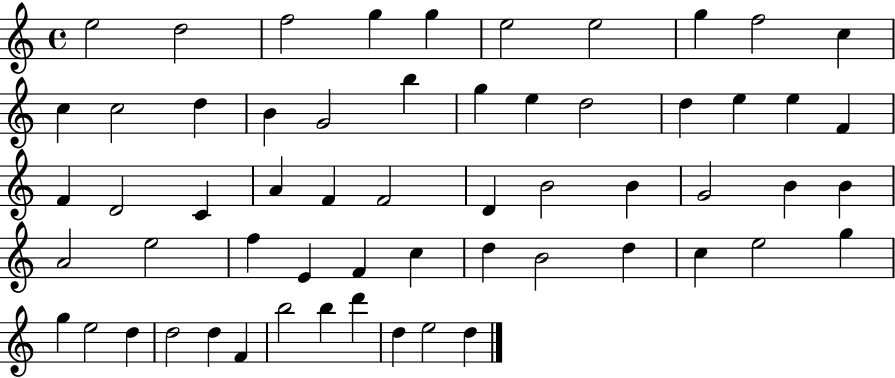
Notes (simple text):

E5/h D5/h F5/h G5/q G5/q E5/h E5/h G5/q F5/h C5/q C5/q C5/h D5/q B4/q G4/h B5/q G5/q E5/q D5/h D5/q E5/q E5/q F4/q F4/q D4/h C4/q A4/q F4/q F4/h D4/q B4/h B4/q G4/h B4/q B4/q A4/h E5/h F5/q E4/q F4/q C5/q D5/q B4/h D5/q C5/q E5/h G5/q G5/q E5/h D5/q D5/h D5/q F4/q B5/h B5/q D6/q D5/q E5/h D5/q